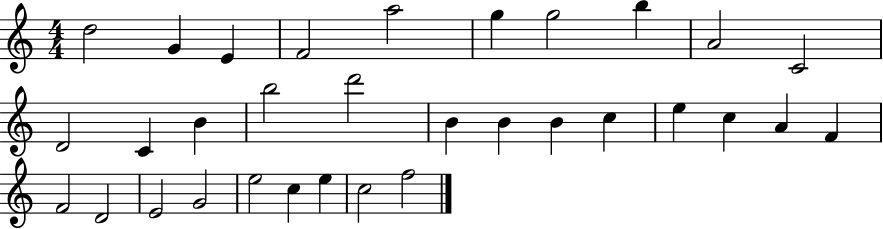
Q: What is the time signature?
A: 4/4